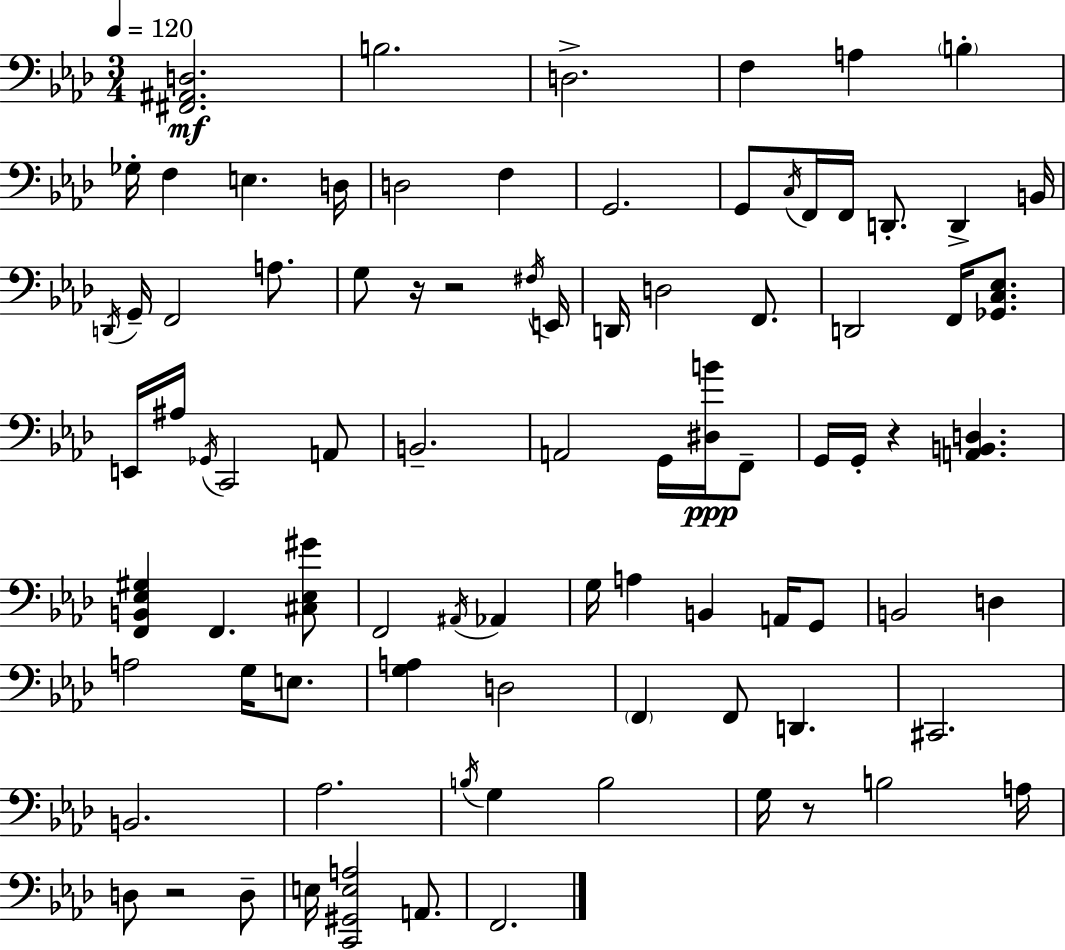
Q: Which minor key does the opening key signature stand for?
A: F minor